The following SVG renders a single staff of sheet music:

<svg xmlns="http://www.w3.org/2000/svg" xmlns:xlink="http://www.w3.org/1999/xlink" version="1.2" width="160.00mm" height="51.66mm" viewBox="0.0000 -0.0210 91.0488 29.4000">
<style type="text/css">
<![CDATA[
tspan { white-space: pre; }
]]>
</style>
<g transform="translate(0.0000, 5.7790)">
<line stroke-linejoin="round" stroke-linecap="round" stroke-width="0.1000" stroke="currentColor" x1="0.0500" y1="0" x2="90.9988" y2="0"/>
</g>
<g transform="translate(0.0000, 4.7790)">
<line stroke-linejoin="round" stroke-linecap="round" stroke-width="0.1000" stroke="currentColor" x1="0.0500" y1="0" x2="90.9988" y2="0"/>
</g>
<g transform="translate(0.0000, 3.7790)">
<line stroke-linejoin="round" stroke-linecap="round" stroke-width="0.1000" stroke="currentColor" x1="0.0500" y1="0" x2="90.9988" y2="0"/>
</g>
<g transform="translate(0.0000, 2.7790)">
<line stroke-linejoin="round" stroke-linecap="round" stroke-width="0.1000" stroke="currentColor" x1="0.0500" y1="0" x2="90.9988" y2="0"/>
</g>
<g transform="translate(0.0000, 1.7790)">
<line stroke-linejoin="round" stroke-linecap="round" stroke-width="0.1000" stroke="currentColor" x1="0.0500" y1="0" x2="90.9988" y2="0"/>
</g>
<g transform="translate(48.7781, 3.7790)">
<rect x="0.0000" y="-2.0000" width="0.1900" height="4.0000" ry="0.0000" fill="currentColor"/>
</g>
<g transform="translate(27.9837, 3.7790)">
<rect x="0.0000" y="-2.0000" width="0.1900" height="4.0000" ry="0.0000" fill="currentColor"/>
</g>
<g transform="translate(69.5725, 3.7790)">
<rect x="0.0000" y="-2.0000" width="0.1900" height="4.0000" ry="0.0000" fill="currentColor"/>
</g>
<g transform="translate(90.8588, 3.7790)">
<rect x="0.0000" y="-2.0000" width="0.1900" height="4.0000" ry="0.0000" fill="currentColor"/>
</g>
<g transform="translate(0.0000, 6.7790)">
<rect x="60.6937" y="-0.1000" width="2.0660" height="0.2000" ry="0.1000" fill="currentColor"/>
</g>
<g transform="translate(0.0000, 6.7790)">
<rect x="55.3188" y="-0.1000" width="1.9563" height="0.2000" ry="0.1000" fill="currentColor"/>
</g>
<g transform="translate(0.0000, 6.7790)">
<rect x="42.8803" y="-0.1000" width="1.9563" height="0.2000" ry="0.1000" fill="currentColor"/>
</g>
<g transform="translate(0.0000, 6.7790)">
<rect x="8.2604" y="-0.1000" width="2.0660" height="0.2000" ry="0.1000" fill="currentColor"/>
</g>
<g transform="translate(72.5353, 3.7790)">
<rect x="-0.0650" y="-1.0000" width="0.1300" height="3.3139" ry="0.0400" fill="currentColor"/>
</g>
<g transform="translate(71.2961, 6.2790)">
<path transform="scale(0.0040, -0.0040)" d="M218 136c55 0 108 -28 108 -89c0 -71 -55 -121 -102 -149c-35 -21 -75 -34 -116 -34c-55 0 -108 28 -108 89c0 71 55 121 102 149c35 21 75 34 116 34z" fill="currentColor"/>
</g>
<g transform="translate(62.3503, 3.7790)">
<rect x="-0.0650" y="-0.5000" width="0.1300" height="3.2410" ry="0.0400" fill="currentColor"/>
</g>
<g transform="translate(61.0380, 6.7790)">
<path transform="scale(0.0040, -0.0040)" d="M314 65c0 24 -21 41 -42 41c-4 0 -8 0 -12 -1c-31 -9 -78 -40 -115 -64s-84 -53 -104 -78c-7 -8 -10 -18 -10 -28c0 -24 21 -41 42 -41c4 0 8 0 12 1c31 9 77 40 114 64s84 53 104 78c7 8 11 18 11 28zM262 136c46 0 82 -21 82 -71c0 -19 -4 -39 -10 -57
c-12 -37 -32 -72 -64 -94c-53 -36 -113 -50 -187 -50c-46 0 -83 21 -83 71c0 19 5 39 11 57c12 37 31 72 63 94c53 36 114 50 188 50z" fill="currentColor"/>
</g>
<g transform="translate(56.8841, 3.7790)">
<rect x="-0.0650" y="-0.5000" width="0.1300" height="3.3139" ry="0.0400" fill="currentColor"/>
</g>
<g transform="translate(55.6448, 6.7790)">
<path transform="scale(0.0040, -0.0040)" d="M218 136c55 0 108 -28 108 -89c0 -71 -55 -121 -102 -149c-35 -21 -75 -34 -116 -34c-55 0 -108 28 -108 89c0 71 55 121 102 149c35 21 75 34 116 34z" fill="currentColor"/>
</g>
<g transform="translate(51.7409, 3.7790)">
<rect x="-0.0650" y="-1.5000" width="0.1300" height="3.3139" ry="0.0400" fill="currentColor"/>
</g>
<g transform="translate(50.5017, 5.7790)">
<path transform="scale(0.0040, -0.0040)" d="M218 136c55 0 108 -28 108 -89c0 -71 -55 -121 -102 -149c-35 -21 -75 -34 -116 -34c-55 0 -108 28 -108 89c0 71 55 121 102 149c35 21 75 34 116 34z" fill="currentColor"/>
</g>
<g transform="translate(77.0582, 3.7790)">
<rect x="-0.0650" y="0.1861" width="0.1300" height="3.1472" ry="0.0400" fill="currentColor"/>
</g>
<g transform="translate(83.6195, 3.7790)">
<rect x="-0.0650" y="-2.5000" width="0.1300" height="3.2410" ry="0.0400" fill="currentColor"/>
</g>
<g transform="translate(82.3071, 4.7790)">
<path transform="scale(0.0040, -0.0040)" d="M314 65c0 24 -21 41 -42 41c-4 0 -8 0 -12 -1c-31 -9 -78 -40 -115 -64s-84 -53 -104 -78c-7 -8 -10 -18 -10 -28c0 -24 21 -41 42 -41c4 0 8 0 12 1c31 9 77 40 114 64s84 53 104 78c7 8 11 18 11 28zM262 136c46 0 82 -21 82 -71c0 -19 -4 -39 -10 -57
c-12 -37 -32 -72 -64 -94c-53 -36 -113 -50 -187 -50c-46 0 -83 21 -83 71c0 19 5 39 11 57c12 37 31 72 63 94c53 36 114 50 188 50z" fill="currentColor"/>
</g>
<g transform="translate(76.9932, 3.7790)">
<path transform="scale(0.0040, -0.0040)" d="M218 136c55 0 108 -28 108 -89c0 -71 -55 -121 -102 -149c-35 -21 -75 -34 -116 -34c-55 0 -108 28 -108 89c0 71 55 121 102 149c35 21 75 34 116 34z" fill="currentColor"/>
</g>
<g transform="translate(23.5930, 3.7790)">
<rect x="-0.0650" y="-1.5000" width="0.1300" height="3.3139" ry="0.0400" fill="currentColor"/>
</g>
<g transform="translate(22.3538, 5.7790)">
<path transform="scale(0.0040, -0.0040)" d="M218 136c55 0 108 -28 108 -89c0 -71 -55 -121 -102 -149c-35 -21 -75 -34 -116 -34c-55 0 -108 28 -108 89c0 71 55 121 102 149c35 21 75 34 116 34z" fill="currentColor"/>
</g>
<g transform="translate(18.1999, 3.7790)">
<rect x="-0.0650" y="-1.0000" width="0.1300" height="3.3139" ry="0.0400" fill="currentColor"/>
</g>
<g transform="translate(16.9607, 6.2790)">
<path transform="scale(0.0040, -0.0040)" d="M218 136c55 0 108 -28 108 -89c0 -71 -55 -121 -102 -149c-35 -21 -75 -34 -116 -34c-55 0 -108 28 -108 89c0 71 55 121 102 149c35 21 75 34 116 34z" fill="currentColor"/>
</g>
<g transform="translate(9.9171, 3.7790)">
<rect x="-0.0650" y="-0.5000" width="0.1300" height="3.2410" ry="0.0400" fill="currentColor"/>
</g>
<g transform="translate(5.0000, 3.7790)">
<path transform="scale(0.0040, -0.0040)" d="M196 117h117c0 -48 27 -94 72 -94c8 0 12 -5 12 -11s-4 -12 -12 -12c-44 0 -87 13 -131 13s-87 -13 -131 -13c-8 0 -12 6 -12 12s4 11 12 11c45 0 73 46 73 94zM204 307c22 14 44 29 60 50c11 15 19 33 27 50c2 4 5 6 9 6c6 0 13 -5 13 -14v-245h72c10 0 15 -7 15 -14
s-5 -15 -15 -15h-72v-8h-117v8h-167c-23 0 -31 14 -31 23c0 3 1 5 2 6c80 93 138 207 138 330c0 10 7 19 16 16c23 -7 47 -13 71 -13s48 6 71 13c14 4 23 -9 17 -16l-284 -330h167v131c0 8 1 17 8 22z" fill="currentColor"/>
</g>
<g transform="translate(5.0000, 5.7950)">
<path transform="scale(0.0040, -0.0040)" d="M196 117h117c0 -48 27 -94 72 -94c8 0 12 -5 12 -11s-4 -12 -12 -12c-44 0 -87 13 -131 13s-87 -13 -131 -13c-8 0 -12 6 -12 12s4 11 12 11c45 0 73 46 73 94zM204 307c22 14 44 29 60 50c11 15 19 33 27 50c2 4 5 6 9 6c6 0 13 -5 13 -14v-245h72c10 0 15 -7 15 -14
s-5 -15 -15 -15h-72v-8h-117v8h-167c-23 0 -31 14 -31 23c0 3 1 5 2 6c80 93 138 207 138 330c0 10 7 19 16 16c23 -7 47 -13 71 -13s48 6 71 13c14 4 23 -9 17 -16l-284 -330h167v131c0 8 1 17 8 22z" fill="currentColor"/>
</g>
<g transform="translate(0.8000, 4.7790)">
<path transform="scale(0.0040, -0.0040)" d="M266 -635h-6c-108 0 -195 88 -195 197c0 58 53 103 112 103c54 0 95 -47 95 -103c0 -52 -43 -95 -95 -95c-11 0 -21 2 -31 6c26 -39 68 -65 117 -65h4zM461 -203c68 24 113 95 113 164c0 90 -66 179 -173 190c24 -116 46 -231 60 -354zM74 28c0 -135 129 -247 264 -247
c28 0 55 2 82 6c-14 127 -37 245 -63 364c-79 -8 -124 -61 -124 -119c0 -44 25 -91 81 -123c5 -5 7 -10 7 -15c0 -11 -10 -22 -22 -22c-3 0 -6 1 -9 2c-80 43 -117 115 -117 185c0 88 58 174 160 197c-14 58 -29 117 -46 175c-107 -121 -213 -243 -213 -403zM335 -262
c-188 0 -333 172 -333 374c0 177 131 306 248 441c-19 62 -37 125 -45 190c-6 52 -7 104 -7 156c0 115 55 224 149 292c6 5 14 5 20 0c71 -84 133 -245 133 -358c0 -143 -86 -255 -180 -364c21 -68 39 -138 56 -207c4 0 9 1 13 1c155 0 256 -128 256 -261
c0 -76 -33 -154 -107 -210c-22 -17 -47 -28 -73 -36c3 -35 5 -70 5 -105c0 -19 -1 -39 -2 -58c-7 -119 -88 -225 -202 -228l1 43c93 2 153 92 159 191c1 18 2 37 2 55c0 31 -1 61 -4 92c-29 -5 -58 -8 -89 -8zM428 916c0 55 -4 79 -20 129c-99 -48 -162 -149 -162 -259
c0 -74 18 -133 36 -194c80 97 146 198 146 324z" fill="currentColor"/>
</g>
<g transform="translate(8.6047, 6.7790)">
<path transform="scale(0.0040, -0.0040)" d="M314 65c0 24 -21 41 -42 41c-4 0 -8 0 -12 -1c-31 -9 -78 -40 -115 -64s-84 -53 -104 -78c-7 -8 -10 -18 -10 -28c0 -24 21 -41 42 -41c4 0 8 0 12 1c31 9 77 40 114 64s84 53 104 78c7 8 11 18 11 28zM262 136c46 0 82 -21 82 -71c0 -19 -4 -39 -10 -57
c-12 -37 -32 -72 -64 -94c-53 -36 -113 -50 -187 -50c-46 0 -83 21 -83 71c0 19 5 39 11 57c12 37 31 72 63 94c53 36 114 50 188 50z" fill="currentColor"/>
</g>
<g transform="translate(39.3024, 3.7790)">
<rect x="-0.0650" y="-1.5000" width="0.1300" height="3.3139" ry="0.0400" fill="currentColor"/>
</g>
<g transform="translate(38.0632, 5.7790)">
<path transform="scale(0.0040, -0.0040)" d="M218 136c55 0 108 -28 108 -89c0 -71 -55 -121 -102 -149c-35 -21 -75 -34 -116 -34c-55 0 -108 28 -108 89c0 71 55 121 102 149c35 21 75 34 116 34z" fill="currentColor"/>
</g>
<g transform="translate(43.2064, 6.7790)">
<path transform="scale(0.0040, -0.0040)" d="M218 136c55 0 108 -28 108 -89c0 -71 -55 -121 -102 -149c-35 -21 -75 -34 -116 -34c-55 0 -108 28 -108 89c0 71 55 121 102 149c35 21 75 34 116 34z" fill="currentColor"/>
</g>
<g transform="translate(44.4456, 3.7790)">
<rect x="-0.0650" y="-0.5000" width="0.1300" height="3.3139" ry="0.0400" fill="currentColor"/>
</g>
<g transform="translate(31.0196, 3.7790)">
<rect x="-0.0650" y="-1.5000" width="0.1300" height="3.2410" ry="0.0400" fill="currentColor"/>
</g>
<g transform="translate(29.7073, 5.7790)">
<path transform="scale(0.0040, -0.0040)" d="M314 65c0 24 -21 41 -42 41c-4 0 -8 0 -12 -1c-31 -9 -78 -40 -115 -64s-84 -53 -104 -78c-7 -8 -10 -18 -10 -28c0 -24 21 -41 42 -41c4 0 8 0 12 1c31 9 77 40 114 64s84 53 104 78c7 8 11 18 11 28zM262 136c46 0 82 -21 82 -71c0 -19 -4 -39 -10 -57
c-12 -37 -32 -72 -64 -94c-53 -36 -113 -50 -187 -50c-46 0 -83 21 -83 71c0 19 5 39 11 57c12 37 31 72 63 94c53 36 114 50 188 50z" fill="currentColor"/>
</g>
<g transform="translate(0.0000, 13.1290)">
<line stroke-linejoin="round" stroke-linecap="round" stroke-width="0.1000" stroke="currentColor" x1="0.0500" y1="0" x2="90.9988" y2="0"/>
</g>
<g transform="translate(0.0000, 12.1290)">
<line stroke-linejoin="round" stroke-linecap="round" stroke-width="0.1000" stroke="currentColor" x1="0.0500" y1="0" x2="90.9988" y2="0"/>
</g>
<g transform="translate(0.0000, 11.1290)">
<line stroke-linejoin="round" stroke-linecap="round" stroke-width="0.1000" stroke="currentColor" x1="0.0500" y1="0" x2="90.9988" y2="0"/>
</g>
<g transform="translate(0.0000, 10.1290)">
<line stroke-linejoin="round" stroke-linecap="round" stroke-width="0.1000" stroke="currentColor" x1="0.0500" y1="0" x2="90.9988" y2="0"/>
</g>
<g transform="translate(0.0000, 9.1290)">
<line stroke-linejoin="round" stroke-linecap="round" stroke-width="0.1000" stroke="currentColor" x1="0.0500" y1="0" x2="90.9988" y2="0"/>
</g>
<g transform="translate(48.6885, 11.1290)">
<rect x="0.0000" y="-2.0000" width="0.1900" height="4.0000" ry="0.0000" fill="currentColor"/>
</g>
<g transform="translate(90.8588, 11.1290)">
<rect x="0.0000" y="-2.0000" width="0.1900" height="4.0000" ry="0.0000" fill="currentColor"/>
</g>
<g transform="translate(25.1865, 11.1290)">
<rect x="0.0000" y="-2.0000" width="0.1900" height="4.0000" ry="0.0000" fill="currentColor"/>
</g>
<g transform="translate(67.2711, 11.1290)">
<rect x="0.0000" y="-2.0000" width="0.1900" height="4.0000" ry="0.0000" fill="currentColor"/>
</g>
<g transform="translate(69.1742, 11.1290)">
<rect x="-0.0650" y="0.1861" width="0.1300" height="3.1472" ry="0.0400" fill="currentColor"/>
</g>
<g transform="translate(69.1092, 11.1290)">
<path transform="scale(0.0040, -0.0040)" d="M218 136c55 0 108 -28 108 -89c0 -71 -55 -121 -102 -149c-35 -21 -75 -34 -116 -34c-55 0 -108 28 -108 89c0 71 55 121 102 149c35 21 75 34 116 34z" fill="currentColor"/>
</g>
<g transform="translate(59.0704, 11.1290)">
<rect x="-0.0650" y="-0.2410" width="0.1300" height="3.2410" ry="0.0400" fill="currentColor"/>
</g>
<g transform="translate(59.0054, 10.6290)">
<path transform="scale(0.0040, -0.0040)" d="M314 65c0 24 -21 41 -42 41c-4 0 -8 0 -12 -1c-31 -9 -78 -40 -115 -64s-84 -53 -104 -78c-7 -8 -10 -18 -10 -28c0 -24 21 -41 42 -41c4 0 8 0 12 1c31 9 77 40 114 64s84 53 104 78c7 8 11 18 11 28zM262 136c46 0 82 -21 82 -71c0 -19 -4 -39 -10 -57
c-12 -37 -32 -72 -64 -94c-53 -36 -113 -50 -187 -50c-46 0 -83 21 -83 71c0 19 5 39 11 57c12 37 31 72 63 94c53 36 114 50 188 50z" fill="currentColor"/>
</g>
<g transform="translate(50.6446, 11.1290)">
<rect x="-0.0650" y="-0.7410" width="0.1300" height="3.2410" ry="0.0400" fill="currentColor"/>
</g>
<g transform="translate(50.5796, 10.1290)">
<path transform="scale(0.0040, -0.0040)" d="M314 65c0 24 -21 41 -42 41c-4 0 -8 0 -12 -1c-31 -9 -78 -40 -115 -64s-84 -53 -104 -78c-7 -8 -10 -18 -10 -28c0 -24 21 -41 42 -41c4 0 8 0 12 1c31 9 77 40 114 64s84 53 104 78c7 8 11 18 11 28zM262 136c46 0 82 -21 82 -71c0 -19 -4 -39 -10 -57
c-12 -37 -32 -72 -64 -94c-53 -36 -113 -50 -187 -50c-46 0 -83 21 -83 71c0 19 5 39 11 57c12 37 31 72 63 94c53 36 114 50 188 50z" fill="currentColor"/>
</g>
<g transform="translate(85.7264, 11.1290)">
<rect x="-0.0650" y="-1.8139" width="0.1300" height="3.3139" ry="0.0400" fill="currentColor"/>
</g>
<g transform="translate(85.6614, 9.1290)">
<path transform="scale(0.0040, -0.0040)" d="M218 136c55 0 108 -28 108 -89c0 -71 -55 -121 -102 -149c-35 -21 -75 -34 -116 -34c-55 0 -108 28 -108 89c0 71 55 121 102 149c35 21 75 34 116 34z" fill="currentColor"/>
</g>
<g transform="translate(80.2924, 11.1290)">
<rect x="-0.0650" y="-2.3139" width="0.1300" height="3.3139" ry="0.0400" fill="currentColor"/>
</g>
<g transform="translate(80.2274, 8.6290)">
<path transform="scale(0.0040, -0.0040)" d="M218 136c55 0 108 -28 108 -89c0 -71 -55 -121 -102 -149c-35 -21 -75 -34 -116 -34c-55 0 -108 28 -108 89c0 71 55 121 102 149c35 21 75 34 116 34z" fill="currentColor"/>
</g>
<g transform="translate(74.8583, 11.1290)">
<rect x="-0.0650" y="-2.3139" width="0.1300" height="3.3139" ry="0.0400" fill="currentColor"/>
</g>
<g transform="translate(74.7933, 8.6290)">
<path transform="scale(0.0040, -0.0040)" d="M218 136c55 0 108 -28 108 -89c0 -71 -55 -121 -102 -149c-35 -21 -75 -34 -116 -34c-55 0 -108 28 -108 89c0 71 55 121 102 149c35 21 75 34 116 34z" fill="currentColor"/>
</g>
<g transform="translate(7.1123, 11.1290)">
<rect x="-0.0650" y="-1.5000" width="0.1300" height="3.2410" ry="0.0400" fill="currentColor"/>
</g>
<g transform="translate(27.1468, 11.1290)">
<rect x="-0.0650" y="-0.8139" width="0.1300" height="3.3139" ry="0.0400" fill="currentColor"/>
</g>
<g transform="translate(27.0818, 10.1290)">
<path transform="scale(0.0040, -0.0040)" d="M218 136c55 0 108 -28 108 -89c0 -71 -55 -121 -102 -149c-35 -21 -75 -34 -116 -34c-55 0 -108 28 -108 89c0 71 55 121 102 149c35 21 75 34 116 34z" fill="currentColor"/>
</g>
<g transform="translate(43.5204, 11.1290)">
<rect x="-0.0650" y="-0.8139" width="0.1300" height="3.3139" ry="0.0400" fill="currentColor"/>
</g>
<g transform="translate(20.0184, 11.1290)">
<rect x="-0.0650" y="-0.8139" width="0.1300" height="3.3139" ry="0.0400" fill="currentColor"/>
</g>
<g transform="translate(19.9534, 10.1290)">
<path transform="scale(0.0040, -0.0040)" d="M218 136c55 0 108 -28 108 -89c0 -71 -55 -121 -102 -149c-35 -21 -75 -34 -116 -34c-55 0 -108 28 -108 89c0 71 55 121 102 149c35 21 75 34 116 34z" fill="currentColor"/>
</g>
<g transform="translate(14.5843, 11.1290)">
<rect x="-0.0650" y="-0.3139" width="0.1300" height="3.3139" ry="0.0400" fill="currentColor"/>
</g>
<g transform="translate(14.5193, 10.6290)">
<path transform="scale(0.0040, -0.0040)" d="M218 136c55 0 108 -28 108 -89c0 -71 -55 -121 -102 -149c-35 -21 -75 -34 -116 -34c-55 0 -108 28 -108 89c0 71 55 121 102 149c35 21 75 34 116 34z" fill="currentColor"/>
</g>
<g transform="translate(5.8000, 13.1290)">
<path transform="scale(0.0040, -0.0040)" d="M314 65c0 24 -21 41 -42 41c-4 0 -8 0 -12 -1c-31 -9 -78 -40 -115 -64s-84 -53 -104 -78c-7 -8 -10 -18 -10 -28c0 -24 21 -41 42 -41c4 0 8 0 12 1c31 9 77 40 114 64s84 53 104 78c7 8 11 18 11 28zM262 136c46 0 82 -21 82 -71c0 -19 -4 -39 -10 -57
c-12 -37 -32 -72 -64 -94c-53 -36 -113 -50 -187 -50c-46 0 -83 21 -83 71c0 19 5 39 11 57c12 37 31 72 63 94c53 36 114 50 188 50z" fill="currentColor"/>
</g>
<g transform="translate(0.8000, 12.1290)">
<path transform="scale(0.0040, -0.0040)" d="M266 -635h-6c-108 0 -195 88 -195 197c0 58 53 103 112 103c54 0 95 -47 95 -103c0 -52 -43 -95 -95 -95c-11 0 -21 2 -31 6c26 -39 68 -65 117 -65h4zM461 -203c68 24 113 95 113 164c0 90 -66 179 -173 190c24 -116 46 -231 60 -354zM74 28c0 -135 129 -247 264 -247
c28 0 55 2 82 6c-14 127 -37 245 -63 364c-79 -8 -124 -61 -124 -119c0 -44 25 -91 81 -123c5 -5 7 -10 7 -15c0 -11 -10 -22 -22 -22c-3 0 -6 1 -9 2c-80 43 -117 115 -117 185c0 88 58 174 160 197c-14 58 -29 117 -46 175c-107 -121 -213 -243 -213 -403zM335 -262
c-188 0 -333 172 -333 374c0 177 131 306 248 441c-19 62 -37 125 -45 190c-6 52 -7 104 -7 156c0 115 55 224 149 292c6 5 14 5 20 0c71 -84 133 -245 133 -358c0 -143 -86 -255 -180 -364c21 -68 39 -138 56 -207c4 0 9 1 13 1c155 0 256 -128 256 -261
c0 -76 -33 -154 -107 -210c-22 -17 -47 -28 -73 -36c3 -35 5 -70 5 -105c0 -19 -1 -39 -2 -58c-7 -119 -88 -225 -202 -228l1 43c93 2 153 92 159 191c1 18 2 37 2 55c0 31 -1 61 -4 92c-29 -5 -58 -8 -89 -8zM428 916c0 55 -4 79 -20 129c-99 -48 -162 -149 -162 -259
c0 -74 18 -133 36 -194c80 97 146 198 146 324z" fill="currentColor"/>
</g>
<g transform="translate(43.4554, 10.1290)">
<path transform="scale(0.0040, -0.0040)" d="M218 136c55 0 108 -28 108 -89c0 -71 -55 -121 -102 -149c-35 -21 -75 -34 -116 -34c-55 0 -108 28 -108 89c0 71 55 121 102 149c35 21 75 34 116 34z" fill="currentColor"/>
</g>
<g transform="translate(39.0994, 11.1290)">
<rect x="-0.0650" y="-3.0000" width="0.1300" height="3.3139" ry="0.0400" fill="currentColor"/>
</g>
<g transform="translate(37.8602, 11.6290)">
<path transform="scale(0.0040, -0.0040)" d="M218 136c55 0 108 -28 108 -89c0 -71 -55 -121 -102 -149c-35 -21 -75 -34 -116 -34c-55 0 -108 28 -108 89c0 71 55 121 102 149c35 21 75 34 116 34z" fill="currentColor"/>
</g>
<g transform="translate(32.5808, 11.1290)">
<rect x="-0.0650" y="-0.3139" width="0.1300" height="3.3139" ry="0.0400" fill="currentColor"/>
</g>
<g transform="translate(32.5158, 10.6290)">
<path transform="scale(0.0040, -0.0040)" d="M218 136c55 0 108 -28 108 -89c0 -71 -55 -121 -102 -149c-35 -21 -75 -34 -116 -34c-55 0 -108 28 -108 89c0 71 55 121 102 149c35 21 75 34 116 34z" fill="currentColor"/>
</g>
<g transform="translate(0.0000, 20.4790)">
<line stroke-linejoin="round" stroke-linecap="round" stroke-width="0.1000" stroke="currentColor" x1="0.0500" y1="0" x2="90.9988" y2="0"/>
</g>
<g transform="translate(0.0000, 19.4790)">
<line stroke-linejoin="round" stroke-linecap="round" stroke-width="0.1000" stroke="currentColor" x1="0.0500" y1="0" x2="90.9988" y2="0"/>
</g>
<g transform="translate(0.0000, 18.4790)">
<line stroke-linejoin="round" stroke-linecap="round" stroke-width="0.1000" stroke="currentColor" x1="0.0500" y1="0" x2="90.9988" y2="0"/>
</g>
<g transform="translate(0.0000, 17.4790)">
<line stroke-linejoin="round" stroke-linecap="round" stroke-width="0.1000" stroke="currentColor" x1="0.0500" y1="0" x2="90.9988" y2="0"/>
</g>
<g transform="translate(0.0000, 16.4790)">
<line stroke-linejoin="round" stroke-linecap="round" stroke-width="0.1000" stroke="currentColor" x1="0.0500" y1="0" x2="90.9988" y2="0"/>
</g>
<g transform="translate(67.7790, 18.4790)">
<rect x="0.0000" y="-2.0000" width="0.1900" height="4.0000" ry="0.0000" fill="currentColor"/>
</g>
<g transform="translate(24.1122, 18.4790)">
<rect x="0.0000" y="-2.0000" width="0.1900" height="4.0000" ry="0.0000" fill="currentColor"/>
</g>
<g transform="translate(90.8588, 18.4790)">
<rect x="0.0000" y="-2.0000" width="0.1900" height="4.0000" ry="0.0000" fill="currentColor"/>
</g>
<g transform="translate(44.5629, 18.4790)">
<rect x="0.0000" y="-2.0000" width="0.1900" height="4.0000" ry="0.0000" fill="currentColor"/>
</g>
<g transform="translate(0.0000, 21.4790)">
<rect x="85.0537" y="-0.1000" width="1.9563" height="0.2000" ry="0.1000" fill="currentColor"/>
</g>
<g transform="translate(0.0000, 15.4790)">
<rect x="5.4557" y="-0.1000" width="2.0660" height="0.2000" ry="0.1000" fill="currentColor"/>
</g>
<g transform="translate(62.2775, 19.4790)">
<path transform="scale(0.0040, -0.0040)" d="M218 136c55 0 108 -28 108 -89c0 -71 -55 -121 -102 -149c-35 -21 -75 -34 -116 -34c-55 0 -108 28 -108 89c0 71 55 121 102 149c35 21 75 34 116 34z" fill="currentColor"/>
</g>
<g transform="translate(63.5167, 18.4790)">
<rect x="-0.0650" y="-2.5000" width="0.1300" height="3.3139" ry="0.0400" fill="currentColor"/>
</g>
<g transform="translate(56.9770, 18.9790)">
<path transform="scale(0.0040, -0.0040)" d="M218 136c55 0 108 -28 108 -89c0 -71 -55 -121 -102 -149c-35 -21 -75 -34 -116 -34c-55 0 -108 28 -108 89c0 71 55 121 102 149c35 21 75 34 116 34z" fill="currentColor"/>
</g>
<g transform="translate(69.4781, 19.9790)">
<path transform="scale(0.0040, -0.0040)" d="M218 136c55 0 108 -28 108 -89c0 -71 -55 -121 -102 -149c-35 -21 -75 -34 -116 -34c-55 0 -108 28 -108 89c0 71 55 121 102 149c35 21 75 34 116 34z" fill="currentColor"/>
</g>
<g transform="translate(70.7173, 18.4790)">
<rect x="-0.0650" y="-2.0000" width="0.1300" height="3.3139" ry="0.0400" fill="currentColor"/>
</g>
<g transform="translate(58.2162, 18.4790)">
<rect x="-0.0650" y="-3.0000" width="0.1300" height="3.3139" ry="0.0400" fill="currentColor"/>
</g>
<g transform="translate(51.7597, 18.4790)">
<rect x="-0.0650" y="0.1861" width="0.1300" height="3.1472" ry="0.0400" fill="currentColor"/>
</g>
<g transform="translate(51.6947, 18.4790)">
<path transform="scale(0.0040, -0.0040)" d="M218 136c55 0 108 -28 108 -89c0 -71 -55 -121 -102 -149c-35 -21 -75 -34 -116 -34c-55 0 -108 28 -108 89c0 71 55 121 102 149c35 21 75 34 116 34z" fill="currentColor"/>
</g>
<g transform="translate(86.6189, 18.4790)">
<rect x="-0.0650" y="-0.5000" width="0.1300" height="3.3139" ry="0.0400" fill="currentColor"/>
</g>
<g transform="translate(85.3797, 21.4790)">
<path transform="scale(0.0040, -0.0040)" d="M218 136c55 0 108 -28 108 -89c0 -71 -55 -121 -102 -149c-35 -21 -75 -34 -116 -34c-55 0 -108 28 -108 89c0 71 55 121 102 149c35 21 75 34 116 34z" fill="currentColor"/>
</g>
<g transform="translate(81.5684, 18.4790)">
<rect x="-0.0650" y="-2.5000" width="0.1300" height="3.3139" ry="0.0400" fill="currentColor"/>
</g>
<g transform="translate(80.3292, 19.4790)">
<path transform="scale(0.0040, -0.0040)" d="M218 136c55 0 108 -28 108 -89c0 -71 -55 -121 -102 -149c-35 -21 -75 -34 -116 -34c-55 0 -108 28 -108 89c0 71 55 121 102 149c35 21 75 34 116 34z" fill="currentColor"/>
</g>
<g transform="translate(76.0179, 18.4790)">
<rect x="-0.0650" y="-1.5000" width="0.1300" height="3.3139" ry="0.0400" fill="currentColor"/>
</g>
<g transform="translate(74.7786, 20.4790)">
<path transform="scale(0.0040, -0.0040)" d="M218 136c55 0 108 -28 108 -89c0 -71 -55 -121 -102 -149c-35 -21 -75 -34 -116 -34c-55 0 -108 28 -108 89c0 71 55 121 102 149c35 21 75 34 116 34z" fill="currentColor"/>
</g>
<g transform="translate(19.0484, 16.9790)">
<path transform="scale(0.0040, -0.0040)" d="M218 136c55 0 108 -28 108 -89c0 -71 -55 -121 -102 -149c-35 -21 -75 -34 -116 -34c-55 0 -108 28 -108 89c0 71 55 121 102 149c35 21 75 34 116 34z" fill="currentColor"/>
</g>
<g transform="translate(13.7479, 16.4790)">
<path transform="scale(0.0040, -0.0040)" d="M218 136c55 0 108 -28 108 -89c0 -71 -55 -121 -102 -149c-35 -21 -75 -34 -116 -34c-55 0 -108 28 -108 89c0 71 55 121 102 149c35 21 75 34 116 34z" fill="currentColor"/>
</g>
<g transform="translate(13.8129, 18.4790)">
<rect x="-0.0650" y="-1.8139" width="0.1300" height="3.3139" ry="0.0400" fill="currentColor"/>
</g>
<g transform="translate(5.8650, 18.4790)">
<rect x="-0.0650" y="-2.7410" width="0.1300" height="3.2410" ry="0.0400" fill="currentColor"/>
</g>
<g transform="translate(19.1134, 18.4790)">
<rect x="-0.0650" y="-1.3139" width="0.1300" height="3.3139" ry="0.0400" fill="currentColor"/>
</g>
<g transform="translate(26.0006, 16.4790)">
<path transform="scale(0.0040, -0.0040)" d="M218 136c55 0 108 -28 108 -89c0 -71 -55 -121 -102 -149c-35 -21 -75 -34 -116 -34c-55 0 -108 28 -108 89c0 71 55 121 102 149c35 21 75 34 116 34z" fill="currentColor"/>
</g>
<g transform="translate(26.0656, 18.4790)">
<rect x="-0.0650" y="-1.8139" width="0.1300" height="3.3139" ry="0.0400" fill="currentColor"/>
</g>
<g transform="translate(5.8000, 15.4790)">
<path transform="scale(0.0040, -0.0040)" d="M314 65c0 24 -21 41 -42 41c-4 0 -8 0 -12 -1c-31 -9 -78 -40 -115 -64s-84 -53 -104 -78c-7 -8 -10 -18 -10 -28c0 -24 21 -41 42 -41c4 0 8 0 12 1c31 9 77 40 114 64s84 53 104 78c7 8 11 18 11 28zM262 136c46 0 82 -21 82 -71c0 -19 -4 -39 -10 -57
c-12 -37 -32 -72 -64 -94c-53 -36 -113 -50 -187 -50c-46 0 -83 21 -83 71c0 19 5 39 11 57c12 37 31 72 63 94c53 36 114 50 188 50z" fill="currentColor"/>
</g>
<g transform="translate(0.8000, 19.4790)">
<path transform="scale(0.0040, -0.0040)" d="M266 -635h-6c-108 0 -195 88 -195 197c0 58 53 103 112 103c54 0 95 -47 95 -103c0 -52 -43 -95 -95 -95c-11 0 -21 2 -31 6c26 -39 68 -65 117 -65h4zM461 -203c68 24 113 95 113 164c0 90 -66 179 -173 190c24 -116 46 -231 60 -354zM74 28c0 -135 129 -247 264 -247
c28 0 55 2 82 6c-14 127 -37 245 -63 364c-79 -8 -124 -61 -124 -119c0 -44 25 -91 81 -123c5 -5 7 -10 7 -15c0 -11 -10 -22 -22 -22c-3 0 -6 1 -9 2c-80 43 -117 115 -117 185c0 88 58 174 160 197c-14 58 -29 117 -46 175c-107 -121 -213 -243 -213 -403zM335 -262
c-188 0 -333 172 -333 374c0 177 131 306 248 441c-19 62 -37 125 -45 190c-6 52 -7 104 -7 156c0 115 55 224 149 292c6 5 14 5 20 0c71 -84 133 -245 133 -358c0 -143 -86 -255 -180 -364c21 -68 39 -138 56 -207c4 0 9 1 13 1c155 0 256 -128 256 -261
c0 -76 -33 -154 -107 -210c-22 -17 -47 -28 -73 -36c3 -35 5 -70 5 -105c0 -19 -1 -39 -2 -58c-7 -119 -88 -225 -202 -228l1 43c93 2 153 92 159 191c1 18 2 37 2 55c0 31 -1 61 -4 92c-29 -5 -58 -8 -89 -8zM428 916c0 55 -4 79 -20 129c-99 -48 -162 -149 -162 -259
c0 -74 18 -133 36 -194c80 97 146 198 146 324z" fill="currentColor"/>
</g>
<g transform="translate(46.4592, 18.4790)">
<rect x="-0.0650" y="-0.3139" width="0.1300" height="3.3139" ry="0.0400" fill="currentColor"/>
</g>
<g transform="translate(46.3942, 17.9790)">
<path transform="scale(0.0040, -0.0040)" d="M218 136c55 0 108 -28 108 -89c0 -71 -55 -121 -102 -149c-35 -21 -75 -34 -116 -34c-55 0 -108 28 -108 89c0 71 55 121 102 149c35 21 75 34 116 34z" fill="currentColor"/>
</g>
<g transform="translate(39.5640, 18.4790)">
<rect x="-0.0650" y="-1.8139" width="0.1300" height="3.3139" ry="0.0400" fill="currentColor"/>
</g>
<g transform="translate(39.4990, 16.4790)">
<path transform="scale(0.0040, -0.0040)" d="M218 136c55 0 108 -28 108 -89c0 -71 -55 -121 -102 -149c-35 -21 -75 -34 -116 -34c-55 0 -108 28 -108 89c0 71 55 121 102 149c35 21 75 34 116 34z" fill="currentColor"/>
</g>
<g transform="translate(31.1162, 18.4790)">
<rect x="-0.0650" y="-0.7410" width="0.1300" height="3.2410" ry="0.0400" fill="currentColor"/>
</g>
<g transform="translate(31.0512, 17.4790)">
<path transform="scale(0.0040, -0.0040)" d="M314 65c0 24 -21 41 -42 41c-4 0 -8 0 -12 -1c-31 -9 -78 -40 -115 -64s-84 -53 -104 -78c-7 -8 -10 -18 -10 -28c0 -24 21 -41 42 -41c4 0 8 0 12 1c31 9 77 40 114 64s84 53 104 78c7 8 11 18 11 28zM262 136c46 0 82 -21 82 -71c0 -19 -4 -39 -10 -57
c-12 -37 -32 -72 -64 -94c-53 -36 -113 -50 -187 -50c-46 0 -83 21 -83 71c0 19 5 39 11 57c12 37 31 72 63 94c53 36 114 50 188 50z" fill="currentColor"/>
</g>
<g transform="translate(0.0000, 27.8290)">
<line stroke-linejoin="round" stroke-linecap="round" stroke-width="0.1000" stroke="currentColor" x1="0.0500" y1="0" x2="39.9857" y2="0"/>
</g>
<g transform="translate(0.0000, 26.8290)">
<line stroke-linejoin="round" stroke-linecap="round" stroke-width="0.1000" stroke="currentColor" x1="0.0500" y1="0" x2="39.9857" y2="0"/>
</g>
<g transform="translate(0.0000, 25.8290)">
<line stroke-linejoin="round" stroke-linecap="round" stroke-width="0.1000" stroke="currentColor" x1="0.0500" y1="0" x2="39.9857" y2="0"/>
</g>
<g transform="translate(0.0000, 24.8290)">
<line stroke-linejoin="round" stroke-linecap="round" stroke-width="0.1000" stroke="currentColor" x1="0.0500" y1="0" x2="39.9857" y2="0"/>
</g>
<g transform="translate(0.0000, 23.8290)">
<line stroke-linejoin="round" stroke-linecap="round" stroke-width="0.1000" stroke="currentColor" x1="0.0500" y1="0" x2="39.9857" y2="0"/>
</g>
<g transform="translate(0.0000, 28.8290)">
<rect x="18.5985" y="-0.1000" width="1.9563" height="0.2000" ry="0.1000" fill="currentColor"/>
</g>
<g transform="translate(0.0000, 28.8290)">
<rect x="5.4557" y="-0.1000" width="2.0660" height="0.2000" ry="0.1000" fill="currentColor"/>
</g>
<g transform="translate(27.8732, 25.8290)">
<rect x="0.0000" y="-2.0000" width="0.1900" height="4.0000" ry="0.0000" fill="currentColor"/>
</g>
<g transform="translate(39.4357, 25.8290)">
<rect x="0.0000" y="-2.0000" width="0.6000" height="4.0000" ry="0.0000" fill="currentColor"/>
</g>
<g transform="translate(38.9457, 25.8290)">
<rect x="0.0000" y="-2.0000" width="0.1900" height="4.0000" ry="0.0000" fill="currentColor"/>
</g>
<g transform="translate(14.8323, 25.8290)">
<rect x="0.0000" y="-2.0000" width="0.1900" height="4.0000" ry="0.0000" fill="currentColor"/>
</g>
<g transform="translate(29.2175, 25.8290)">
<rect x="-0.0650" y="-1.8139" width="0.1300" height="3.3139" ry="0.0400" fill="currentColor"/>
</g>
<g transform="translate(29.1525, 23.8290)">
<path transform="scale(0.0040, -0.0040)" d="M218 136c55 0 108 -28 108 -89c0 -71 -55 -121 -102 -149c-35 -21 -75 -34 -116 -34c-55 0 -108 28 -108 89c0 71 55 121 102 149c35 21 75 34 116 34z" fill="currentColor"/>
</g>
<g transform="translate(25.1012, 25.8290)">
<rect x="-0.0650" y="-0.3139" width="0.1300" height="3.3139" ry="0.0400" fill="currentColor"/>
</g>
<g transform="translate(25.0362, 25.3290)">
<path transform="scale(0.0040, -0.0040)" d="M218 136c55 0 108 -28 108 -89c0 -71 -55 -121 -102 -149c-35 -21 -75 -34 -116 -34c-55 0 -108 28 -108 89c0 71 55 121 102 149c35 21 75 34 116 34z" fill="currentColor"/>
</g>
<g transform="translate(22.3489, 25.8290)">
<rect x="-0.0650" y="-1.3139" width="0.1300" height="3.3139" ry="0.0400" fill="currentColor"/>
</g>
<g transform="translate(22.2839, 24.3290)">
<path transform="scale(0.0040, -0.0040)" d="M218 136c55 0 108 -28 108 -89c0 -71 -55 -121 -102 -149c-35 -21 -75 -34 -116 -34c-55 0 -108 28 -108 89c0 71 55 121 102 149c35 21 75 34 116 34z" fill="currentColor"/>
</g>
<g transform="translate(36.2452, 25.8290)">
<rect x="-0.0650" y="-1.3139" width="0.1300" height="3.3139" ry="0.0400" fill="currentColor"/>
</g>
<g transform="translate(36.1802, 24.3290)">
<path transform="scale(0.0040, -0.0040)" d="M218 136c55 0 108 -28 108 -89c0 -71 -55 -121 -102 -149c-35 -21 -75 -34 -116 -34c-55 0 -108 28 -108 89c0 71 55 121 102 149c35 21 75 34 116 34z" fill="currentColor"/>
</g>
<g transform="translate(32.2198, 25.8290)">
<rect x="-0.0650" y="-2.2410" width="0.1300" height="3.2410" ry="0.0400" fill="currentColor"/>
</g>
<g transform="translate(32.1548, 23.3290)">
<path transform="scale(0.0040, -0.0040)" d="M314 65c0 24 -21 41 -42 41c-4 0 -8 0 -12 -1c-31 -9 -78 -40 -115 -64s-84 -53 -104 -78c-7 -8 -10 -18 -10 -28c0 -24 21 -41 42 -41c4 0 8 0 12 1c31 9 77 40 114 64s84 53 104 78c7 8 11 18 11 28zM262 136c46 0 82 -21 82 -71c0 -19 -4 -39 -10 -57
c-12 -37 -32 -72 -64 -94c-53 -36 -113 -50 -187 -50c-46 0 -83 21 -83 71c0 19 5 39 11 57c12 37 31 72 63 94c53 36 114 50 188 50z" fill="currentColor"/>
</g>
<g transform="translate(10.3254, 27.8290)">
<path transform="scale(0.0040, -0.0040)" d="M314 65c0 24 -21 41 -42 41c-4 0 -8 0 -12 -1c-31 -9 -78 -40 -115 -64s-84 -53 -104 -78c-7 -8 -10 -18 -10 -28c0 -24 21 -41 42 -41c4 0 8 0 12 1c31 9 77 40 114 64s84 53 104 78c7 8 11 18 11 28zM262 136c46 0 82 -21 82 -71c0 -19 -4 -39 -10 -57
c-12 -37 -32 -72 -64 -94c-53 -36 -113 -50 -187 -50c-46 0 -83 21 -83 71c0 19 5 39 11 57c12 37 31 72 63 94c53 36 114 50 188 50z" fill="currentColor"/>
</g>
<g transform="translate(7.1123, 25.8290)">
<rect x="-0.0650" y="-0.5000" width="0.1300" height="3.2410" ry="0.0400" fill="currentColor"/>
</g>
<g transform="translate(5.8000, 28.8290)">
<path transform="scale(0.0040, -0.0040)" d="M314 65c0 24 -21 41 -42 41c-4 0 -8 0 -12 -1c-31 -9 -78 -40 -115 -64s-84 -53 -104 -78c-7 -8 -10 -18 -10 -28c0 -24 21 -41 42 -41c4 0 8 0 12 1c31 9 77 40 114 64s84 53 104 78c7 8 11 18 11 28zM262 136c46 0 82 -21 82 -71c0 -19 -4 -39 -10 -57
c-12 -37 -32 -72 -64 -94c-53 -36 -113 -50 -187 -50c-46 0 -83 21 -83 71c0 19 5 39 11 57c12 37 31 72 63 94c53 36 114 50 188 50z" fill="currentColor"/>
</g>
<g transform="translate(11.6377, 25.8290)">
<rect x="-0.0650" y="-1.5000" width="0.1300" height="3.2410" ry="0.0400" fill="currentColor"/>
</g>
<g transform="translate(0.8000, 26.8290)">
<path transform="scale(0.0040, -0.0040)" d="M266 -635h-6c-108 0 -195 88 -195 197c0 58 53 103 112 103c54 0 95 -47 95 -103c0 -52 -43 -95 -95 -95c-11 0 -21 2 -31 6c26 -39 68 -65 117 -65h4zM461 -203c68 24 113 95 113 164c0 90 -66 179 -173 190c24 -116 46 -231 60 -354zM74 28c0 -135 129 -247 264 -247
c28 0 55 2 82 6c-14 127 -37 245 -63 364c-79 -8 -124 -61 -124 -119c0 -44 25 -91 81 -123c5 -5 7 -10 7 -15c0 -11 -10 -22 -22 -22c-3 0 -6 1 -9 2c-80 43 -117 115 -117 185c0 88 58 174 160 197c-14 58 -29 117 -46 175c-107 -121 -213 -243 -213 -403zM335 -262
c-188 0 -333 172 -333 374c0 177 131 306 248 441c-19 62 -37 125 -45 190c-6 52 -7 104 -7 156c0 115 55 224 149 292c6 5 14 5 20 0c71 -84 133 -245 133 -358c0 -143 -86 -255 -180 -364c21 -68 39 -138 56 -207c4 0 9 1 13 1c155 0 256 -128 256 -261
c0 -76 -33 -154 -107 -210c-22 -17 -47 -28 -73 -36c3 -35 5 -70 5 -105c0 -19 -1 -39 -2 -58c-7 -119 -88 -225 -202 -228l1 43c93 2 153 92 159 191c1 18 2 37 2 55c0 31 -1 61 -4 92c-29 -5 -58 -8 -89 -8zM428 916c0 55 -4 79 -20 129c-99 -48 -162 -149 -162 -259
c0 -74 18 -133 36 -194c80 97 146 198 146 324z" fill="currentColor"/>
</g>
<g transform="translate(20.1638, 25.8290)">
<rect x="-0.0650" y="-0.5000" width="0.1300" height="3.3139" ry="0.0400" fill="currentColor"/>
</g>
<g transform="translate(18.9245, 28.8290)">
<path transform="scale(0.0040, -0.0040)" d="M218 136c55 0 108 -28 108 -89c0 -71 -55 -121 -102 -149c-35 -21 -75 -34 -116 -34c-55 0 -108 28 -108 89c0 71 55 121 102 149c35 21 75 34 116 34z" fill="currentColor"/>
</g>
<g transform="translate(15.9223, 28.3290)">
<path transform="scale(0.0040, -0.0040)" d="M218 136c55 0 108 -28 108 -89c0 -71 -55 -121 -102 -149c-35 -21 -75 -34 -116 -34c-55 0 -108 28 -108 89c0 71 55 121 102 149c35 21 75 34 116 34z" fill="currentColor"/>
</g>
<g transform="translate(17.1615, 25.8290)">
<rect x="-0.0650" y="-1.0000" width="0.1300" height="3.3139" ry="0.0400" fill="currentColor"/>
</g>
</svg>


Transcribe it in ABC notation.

X:1
T:
M:4/4
L:1/8
K:C
C4 D2 E2 | E4 E2 C2 | E2 C2 C4 | D2 B2 G4 |
E4 c2 d2 | d2 c2 A2 d2 | d4 c4 | B2 g2 g2 f2 |
a4 f2 e2 | f2 d4 f2 | c2 B2 A2 G2 | F2 E2 G2 C2 |
C4 E4 | D2 C2 e2 c2 | f2 g4 e2 |]